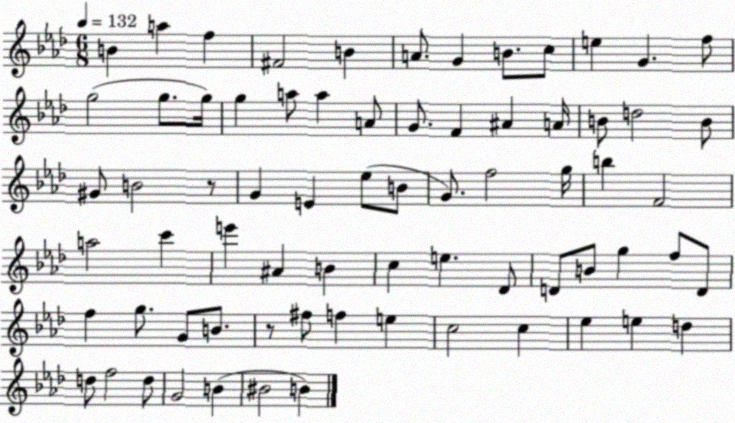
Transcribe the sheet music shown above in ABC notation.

X:1
T:
M:6/8
L:1/8
Q:1/4=132
K:Ab
=B2 =a2 f2 | ^F4 =B2 | =A3/2 G2 =B3/2 c | =e2 G3 f |
(g4 g3/2 g/2) | g2 =a =a2 =A | G3/2 F2 ^A2 =A/2 | =B =d4 =B |
^G =B4 z | G2 =E2 (_e =B | G3/2) f4 g/2 | =b2 F4 |
=a4 c'2 | =e'2 ^A2 =B2 | c2 =e3 D | =D =B g2 f =D |
f2 g3/2 G =B3/2 | z ^f =f2 =e2 | c4 c2 | e2 =e2 =d2 |
=d f4 =d | G4 (=B2 | ^B4 =B2) |]